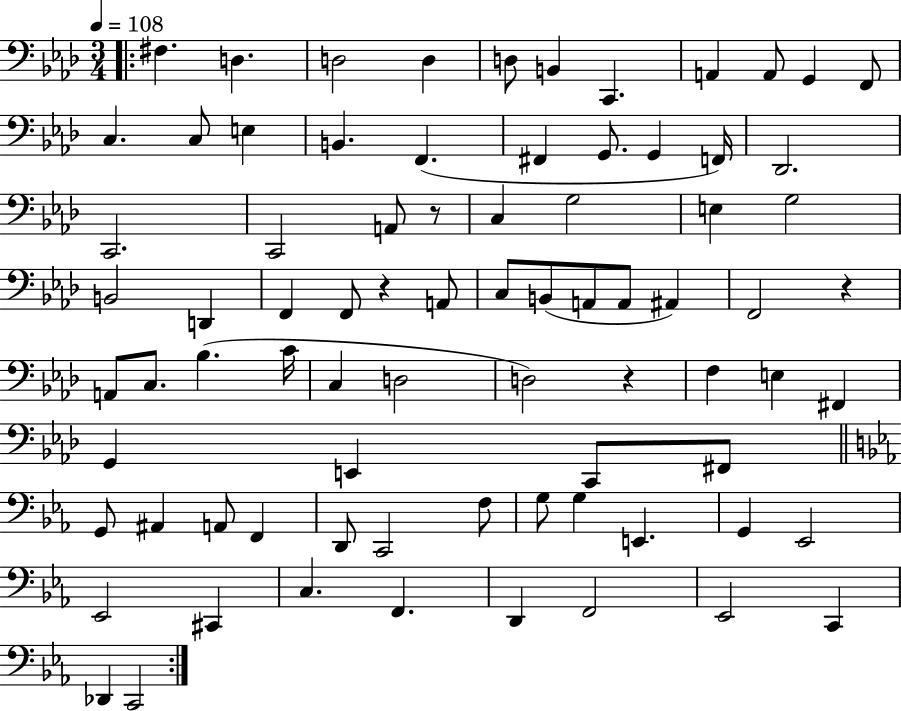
F#3/q. D3/q. D3/h D3/q D3/e B2/q C2/q. A2/q A2/e G2/q F2/e C3/q. C3/e E3/q B2/q. F2/q. F#2/q G2/e. G2/q F2/s Db2/h. C2/h. C2/h A2/e R/e C3/q G3/h E3/q G3/h B2/h D2/q F2/q F2/e R/q A2/e C3/e B2/e A2/e A2/e A#2/q F2/h R/q A2/e C3/e. Bb3/q. C4/s C3/q D3/h D3/h R/q F3/q E3/q F#2/q G2/q E2/q C2/e F#2/e G2/e A#2/q A2/e F2/q D2/e C2/h F3/e G3/e G3/q E2/q. G2/q Eb2/h Eb2/h C#2/q C3/q. F2/q. D2/q F2/h Eb2/h C2/q Db2/q C2/h